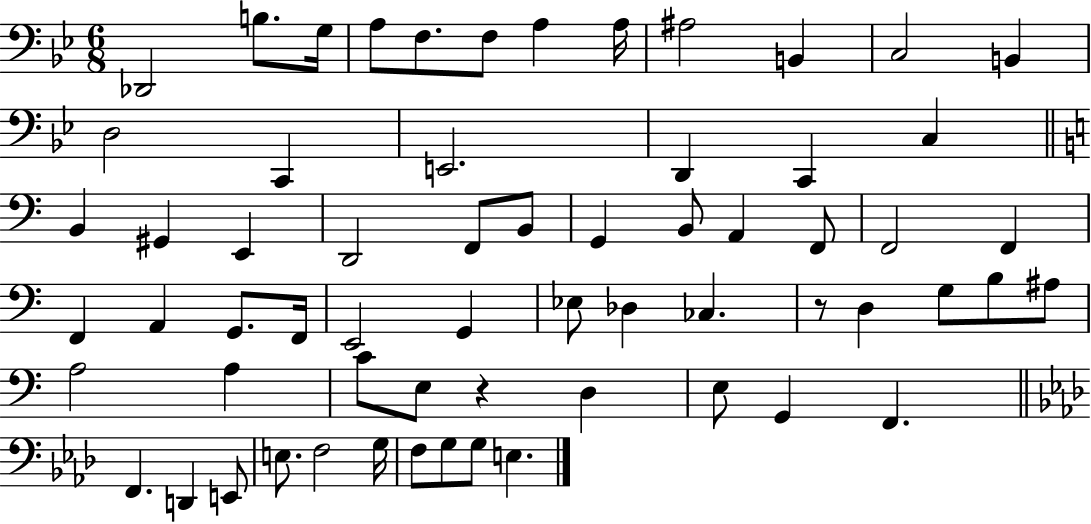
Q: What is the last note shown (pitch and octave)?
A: E3